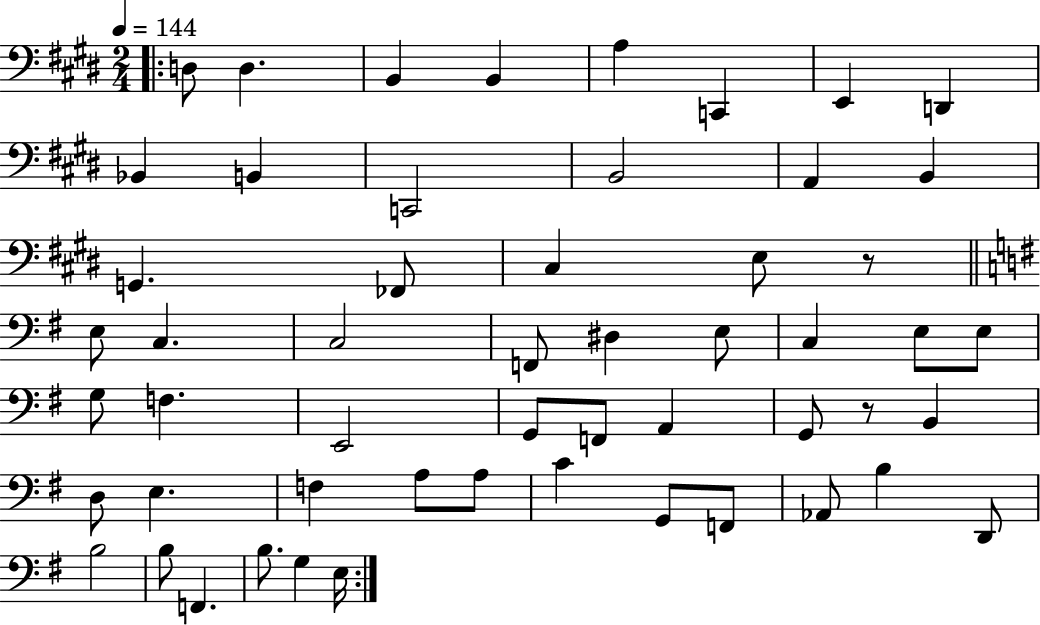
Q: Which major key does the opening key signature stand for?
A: E major